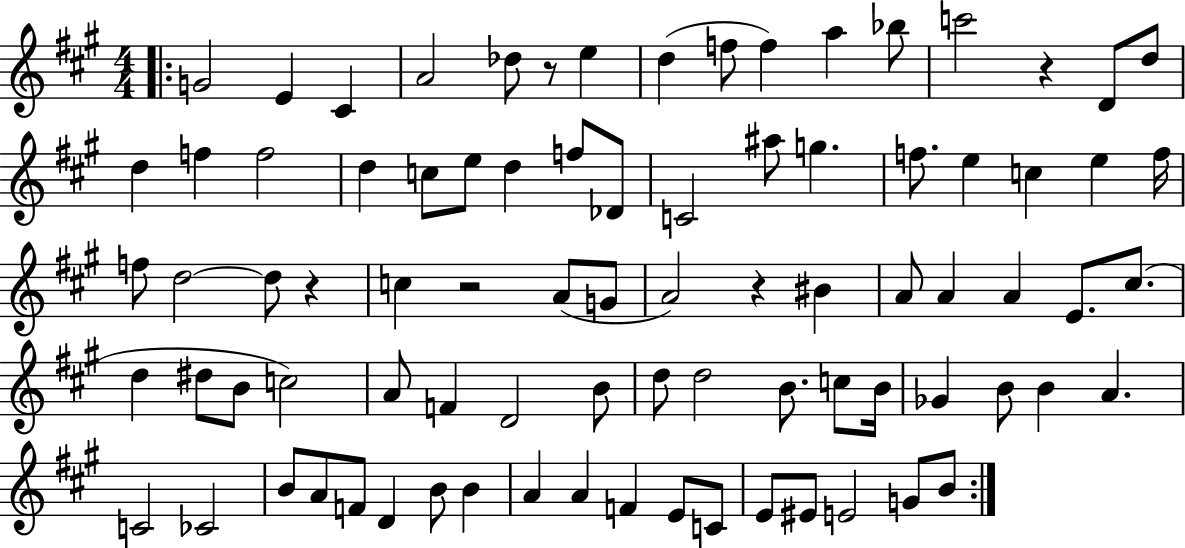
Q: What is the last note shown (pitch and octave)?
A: B4